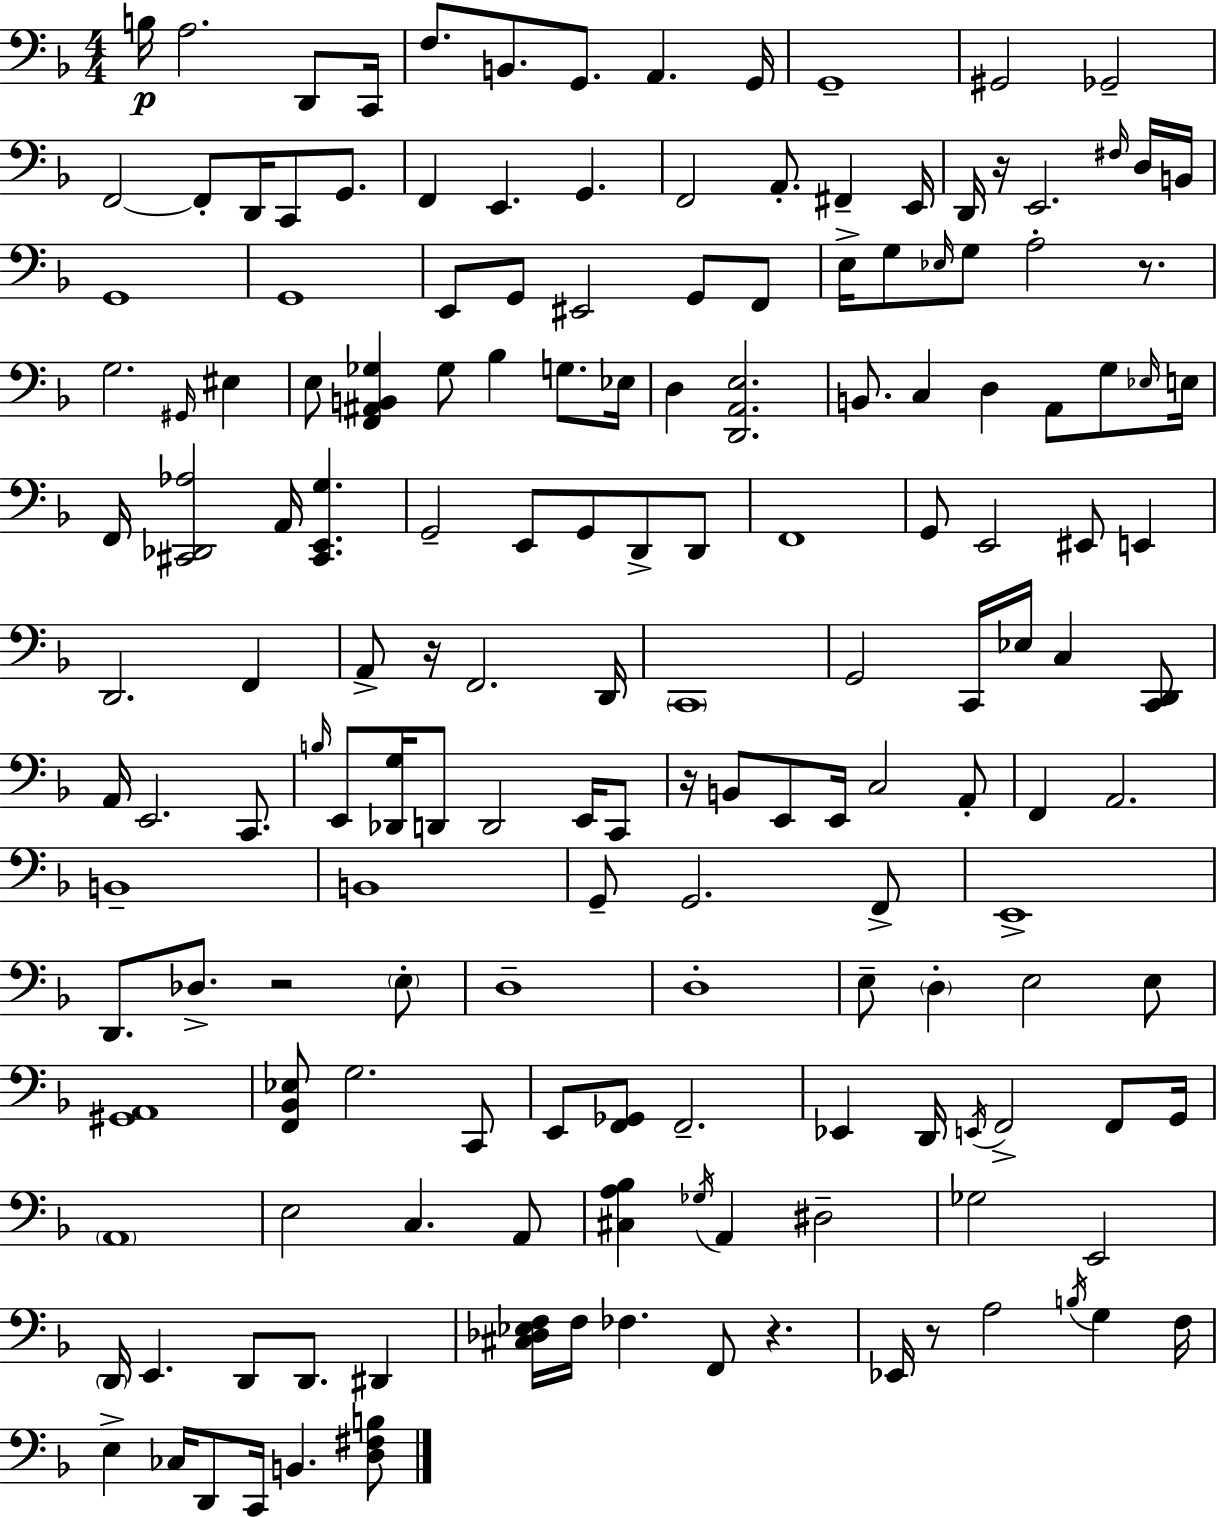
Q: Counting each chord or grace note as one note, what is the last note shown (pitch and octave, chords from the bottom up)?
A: [D3,F#3,B3]